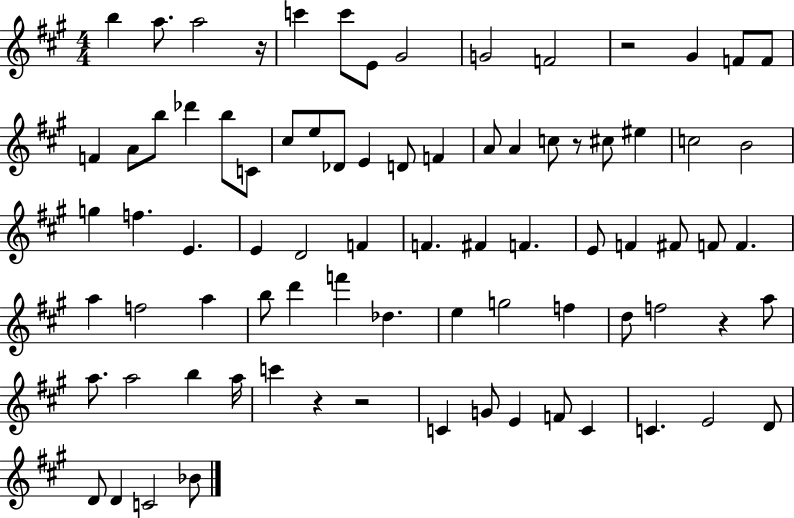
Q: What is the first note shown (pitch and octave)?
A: B5